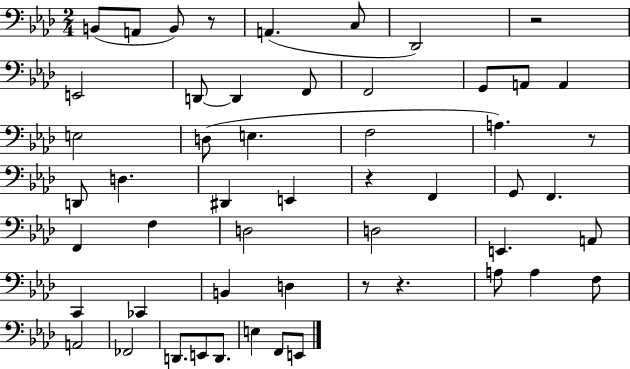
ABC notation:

X:1
T:
M:2/4
L:1/8
K:Ab clef=bass
(=B,, =A,, =B,,) z | (=A,,3 C, | D,,4) | z4 |
=E,,4 | =D,,- =D,,2 F,, | F,,4 | G,, =A,, =A,,2 |
=E,4 | (=D, =E,3 | F,4 | =A,3) z |
=D,, =D,3 | ^D,,2 =E,,2 | z2 F,,2 | G,, F,,3 |
F,,2 F,2 | =D,4 | =D,4 | =E,,3 =A,, |
C,,2 _C,,2 | =B,,2 =D,2 | z z3 | =A, =A,2 F, |
=A,,4 | _F,,4 | =D,,3/2 =E,, =D,,3/2 | =E,2 F,, =E,, |]